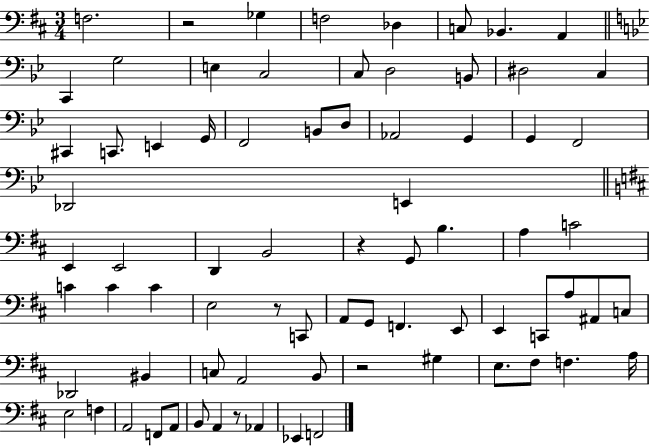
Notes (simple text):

F3/h. R/h Gb3/q F3/h Db3/q C3/e Bb2/q. A2/q C2/q G3/h E3/q C3/h C3/e D3/h B2/e D#3/h C3/q C#2/q C2/e. E2/q G2/s F2/h B2/e D3/e Ab2/h G2/q G2/q F2/h Db2/h E2/q E2/q E2/h D2/q B2/h R/q G2/e B3/q. A3/q C4/h C4/q C4/q C4/q E3/h R/e C2/e A2/e G2/e F2/q. E2/e E2/q C2/e A3/e A#2/e C3/e Db2/h B#2/q C3/e A2/h B2/e R/h G#3/q E3/e. F#3/e F3/q. A3/s E3/h F3/q A2/h F2/e A2/e B2/e A2/q R/e Ab2/q Eb2/q F2/h